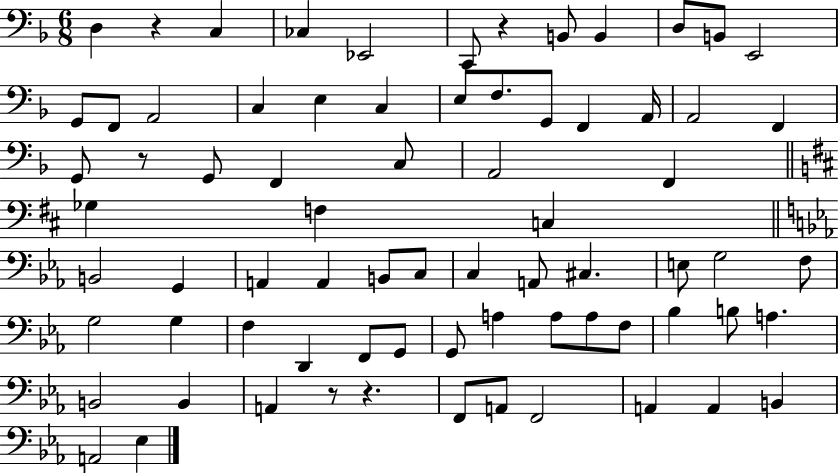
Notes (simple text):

D3/q R/q C3/q Cb3/q Eb2/h C2/e R/q B2/e B2/q D3/e B2/e E2/h G2/e F2/e A2/h C3/q E3/q C3/q E3/e F3/e. G2/e F2/q A2/s A2/h F2/q G2/e R/e G2/e F2/q C3/e A2/h F2/q Gb3/q F3/q C3/q B2/h G2/q A2/q A2/q B2/e C3/e C3/q A2/e C#3/q. E3/e G3/h F3/e G3/h G3/q F3/q D2/q F2/e G2/e G2/e A3/q A3/e A3/e F3/e Bb3/q B3/e A3/q. B2/h B2/q A2/q R/e R/q. F2/e A2/e F2/h A2/q A2/q B2/q A2/h Eb3/q